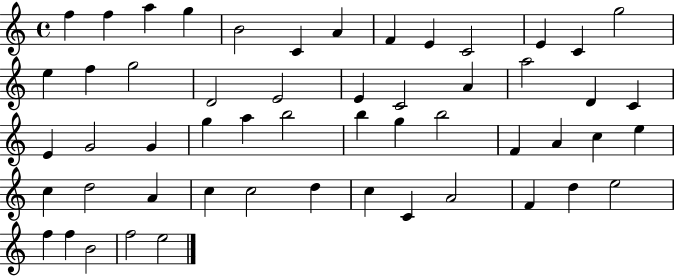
X:1
T:
M:C
L:1/8
K:C
f2 f2 a2 g2 | B4 C2 A2 | F2 E2 C4 | E2 C2 g4 |
e2 f2 g4 | D4 E4 | E2 C4 A2 | a4 D2 C2 |
E2 G4 G2 | g2 a2 b4 | b2 g2 b4 | F2 A2 c2 e2 |
c2 d4 A2 | c2 c4 d2 | c2 C2 A4 | F2 d2 e4 |
f2 f2 B4 | f4 e4 |]